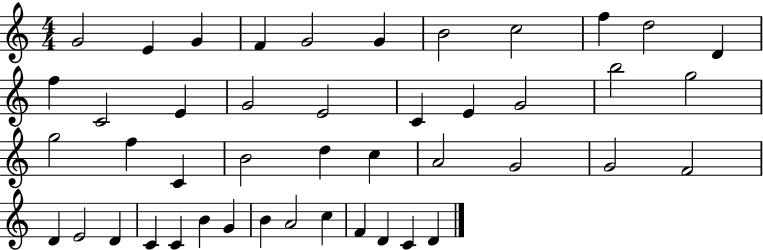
{
  \clef treble
  \numericTimeSignature
  \time 4/4
  \key c \major
  g'2 e'4 g'4 | f'4 g'2 g'4 | b'2 c''2 | f''4 d''2 d'4 | \break f''4 c'2 e'4 | g'2 e'2 | c'4 e'4 g'2 | b''2 g''2 | \break g''2 f''4 c'4 | b'2 d''4 c''4 | a'2 g'2 | g'2 f'2 | \break d'4 e'2 d'4 | c'4 c'4 b'4 g'4 | b'4 a'2 c''4 | f'4 d'4 c'4 d'4 | \break \bar "|."
}